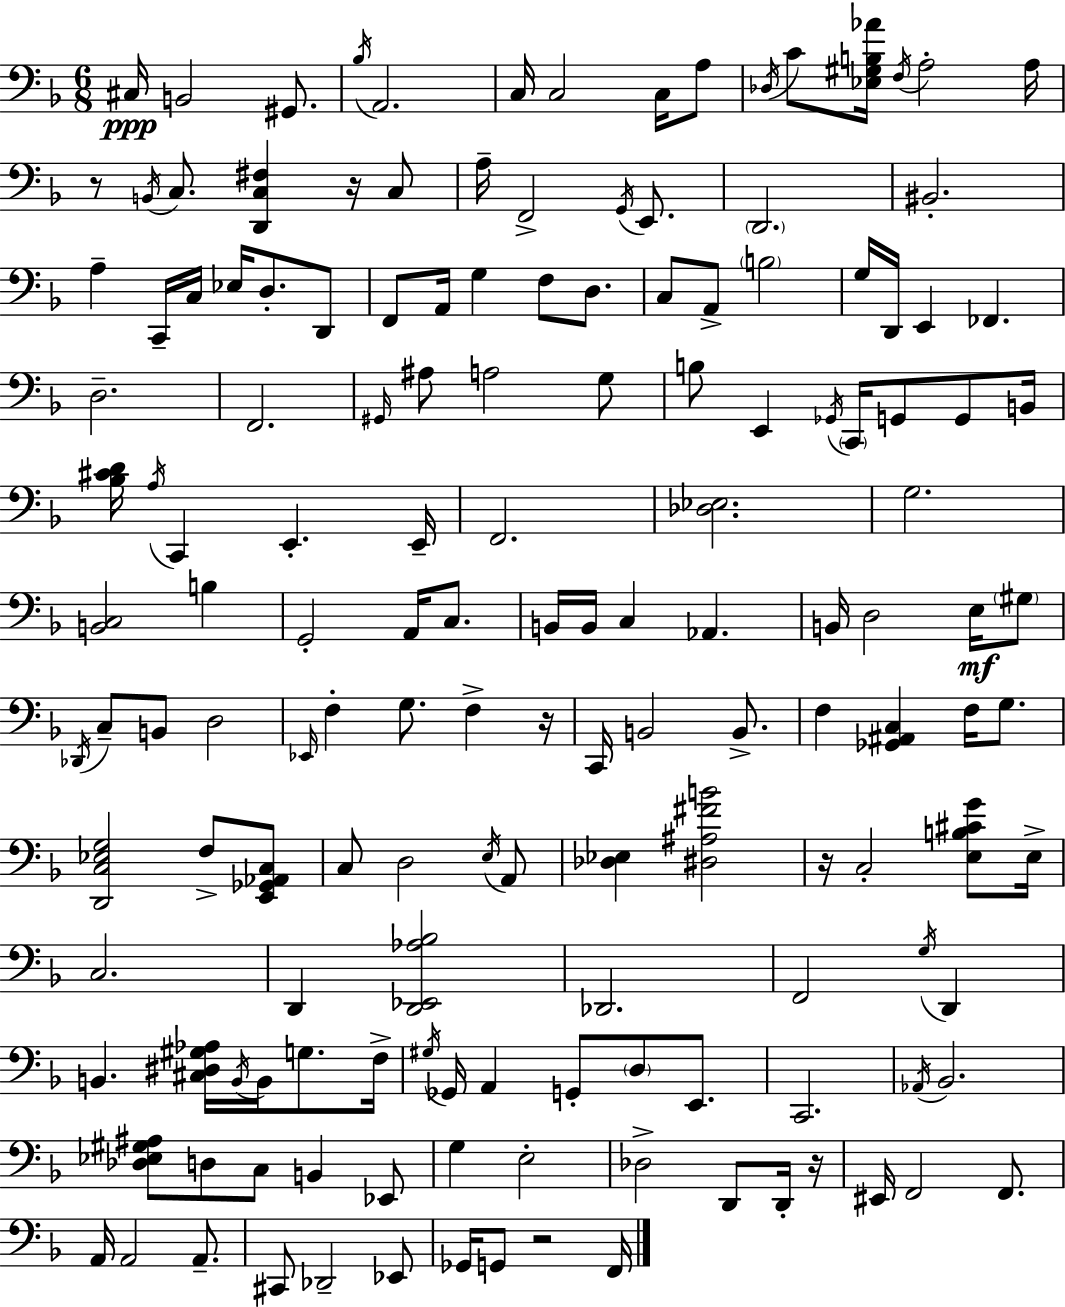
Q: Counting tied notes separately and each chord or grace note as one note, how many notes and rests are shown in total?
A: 154